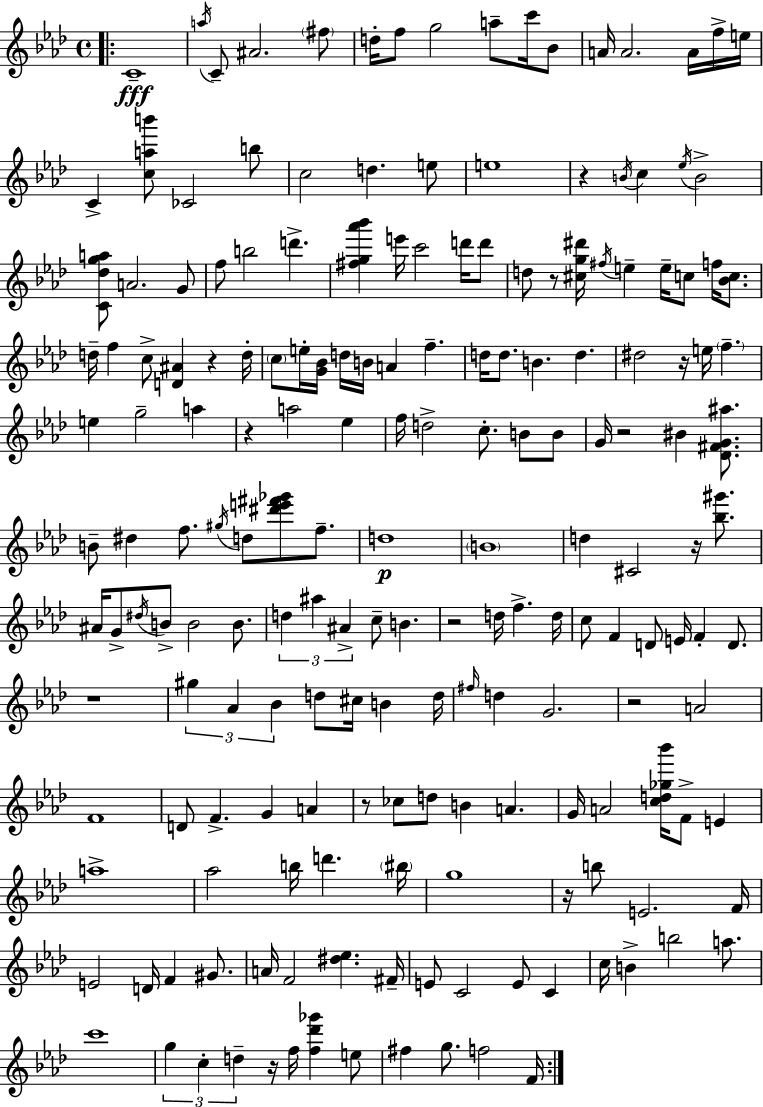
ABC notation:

X:1
T:
M:C
L:1/8
K:Fm
|: !fff!!tenuto!C8 | {/=a/2} !tenuto!C ^A6 ^f | .=d/2 f g4 !tenuto!=a c'/2 B | =A/2 =A6 =A/2 !accent!f/2 =e/2 |
!accent!C2 [c=a=b'] _C4 =b | c4 =d3 =e | =e8 | z2 {/=B/2} c2 {/e/2} !accent!=B4 |
[Cdg=a] =A6 G | f =b4 !accent!=d'3 | [^fga'b']2 =e'/2 c'4 =d'/2 =d' | =d z [^cg^d']/2 {/^f/2} !tenuto!=e2 !tenuto!=e/2 =c =f/2 [B=c]3/2 |
!tenuto!=d/2 f2 !accent!c [=D^A]2 z2 .=d/2 | c .=e/2 [GB]/2 =d/2 =B/2 =A2 !tenuto!f3 | =d/2 =d3/2 =B3 =d3 | ^d4 z/2 =e/2 !tenuto!f3 |
=e2 !tenuto!g4 =a2 | z2 =a4 e2 | f/2 !accent!=d4 .c3/2 =B =B | G/2 z4 ^B2 [D^FG^a]3/2 |
!tenuto!=B ^d2 f3/2 {/^g/2} =d [^d'=e'^f'_g'] !tenuto!=f3/2 | !p!=d8 | =B8 | =d2 ^C4 z/2 [b^g']3/2 |
^A/2 !accent!G {/^d/2} !accent!=B =B4 =B3/2 | (3=d2 ^a2 !accent!^A2 !tenuto!c =B3 | z4 =d/2 !accent!f3 =d/2 | c F2 =D =E/2 .F2 =D3/2 |
z8 | (3^g2 A2 B2 =d ^c/2 =B2 =d/2 | {^f/2} =d2 G6 | z4 =A4 |
F8 | =D !accent!F3 G2 =A2 | z _c =d =B2 =A3 | G/2 =A4 [c=d_gb']/2 !accent!F =E2 |
!accent!=a8 | a4 =b/2 =d'3 ^b/2 | g8 | z/2 =b =E6 F/2 |
=E4 =D/2 F2 ^G3/2 | =A/2 F4 [^de]3 !tenuto!^F/2 | =E C4 =E C2 | c/2 !accent!=B2 =b4 =a3/2 |
c'8 | (3g2 .c2 !tenuto!=d2 z/2 f/2 [f_d'_g']2 =e | ^f2 g3/2 =f4 =F/2 :|